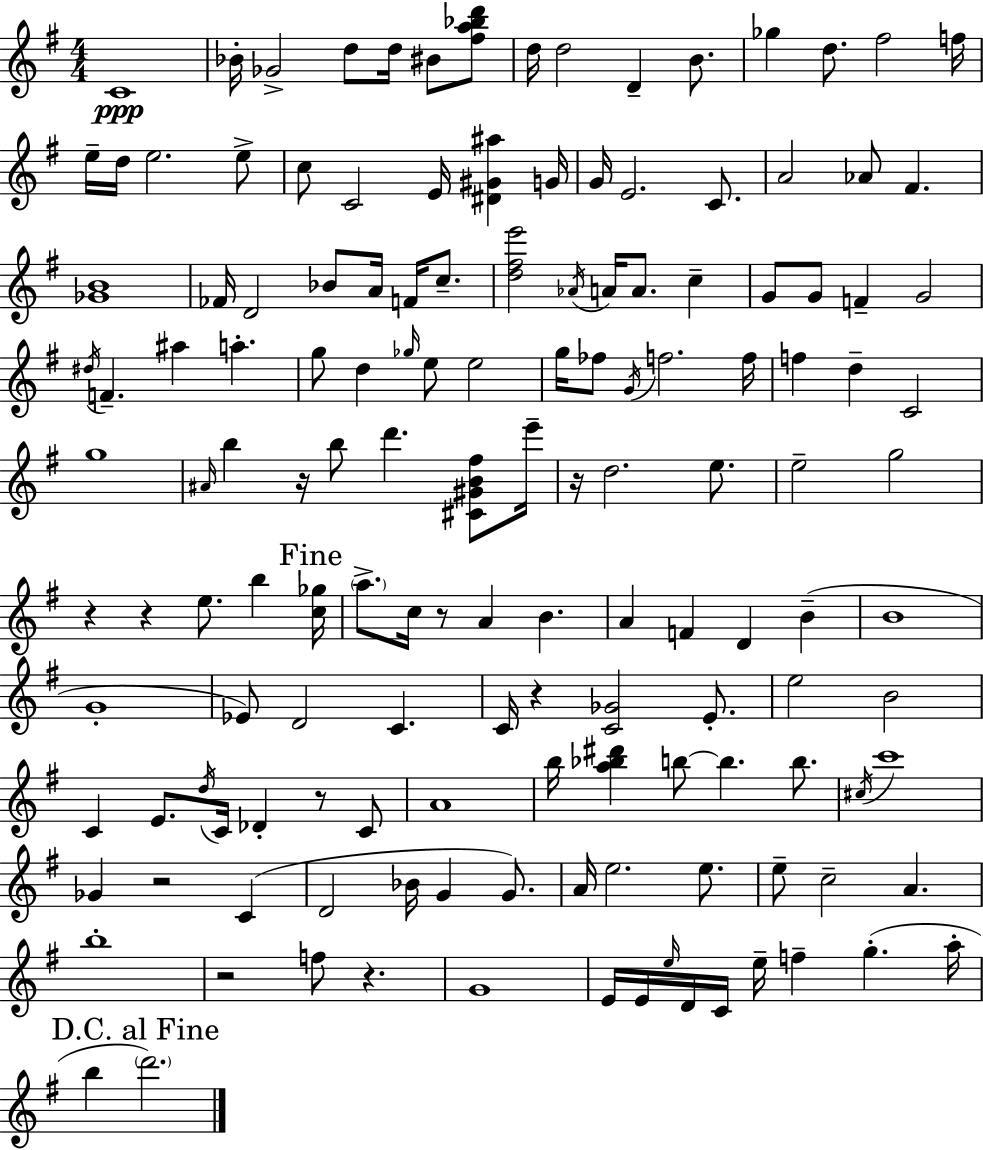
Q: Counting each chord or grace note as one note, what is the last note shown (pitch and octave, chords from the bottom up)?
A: D6